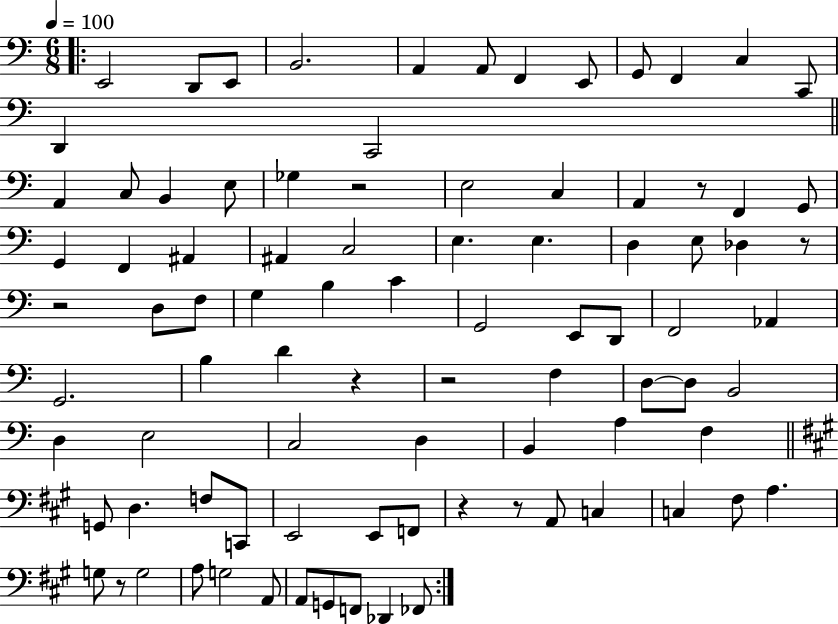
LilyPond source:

{
  \clef bass
  \numericTimeSignature
  \time 6/8
  \key c \major
  \tempo 4 = 100
  \repeat volta 2 { \bar ".|:" e,2 d,8 e,8 | b,2. | a,4 a,8 f,4 e,8 | g,8 f,4 c4 c,8 | \break d,4 c,2 | \bar "||" \break \key a \minor a,4 c8 b,4 e8 | ges4 r2 | e2 c4 | a,4 r8 f,4 g,8 | \break g,4 f,4 ais,4 | ais,4 c2 | e4. e4. | d4 e8 des4 r8 | \break r2 d8 f8 | g4 b4 c'4 | g,2 e,8 d,8 | f,2 aes,4 | \break g,2. | b4 d'4 r4 | r2 f4 | d8~ d8 b,2 | \break d4 e2 | c2 d4 | b,4 a4 f4 | \bar "||" \break \key a \major g,8 d4. f8 c,8 | e,2 e,8 f,8 | r4 r8 a,8 c4 | c4 fis8 a4. | \break g8 r8 g2 | a8 g2 a,8 | a,8 g,8 f,8 des,4 fes,8 | }
}